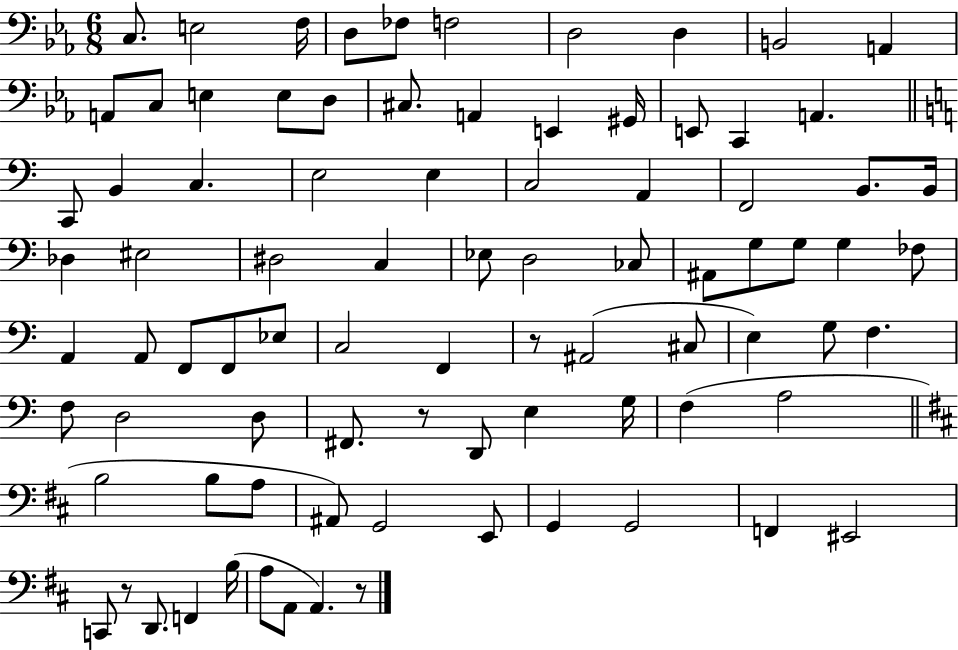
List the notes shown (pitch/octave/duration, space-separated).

C3/e. E3/h F3/s D3/e Fb3/e F3/h D3/h D3/q B2/h A2/q A2/e C3/e E3/q E3/e D3/e C#3/e. A2/q E2/q G#2/s E2/e C2/q A2/q. C2/e B2/q C3/q. E3/h E3/q C3/h A2/q F2/h B2/e. B2/s Db3/q E#3/h D#3/h C3/q Eb3/e D3/h Cb3/e A#2/e G3/e G3/e G3/q Fb3/e A2/q A2/e F2/e F2/e Eb3/e C3/h F2/q R/e A#2/h C#3/e E3/q G3/e F3/q. F3/e D3/h D3/e F#2/e. R/e D2/e E3/q G3/s F3/q A3/h B3/h B3/e A3/e A#2/e G2/h E2/e G2/q G2/h F2/q E#2/h C2/e R/e D2/e. F2/q B3/s A3/e A2/e A2/q. R/e